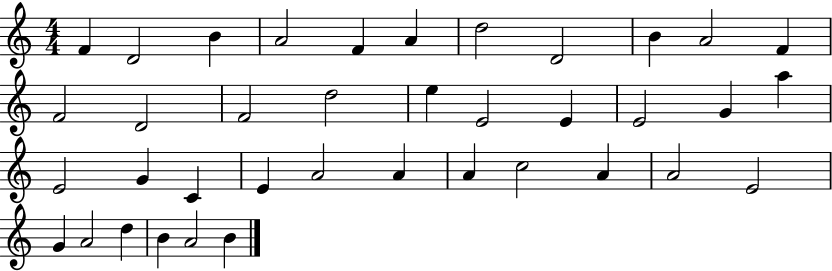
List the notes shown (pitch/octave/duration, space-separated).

F4/q D4/h B4/q A4/h F4/q A4/q D5/h D4/h B4/q A4/h F4/q F4/h D4/h F4/h D5/h E5/q E4/h E4/q E4/h G4/q A5/q E4/h G4/q C4/q E4/q A4/h A4/q A4/q C5/h A4/q A4/h E4/h G4/q A4/h D5/q B4/q A4/h B4/q